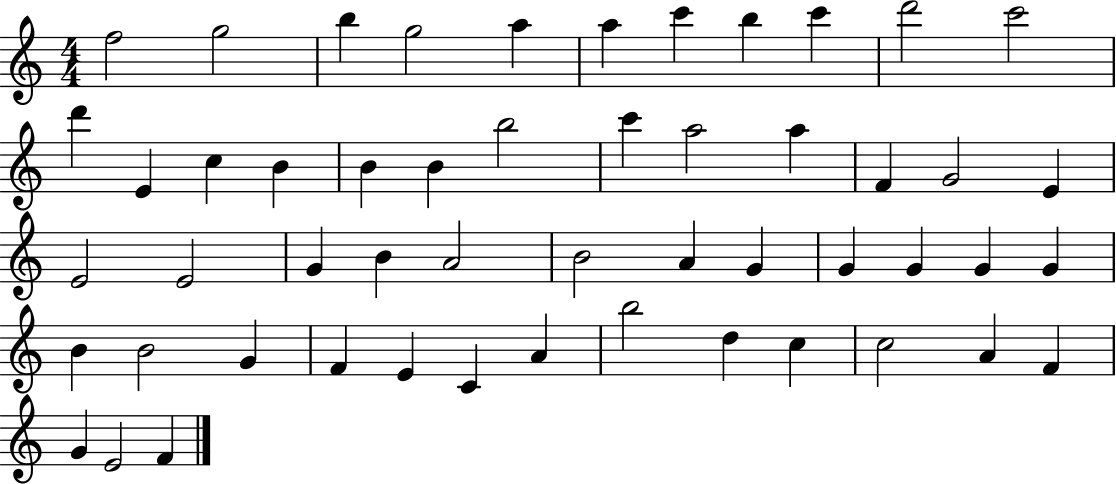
F5/h G5/h B5/q G5/h A5/q A5/q C6/q B5/q C6/q D6/h C6/h D6/q E4/q C5/q B4/q B4/q B4/q B5/h C6/q A5/h A5/q F4/q G4/h E4/q E4/h E4/h G4/q B4/q A4/h B4/h A4/q G4/q G4/q G4/q G4/q G4/q B4/q B4/h G4/q F4/q E4/q C4/q A4/q B5/h D5/q C5/q C5/h A4/q F4/q G4/q E4/h F4/q